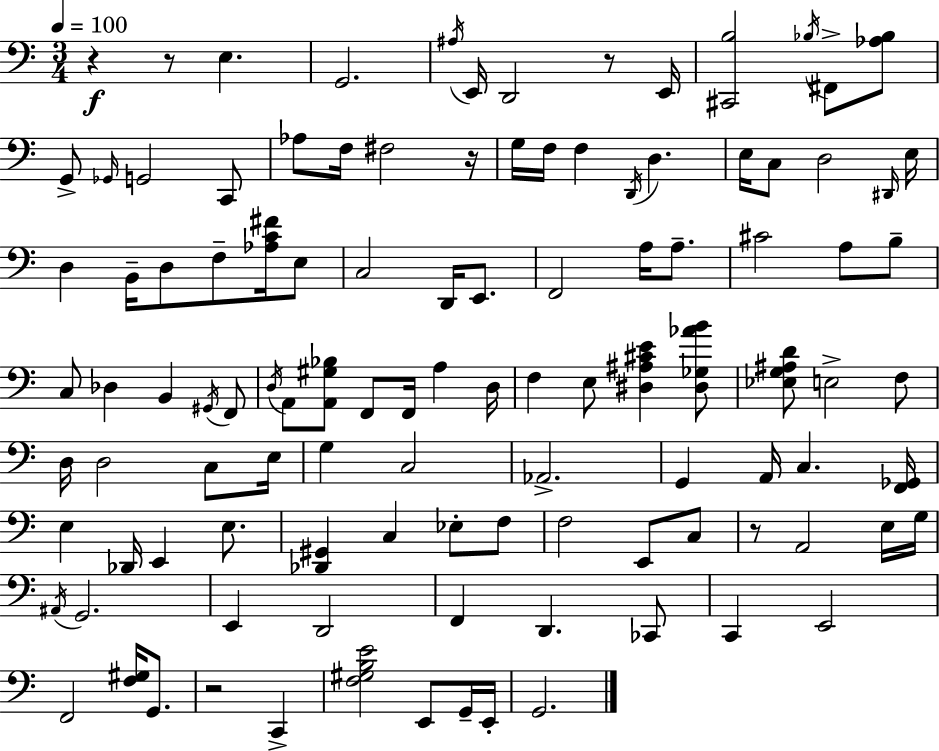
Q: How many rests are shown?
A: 6